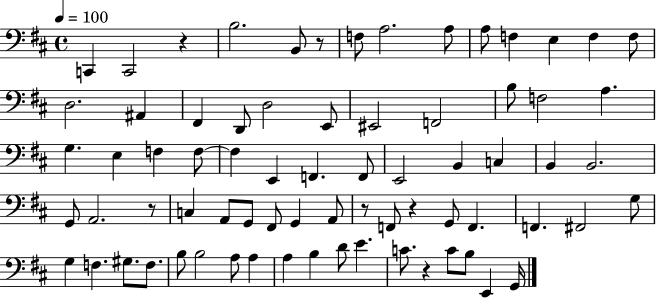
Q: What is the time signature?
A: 4/4